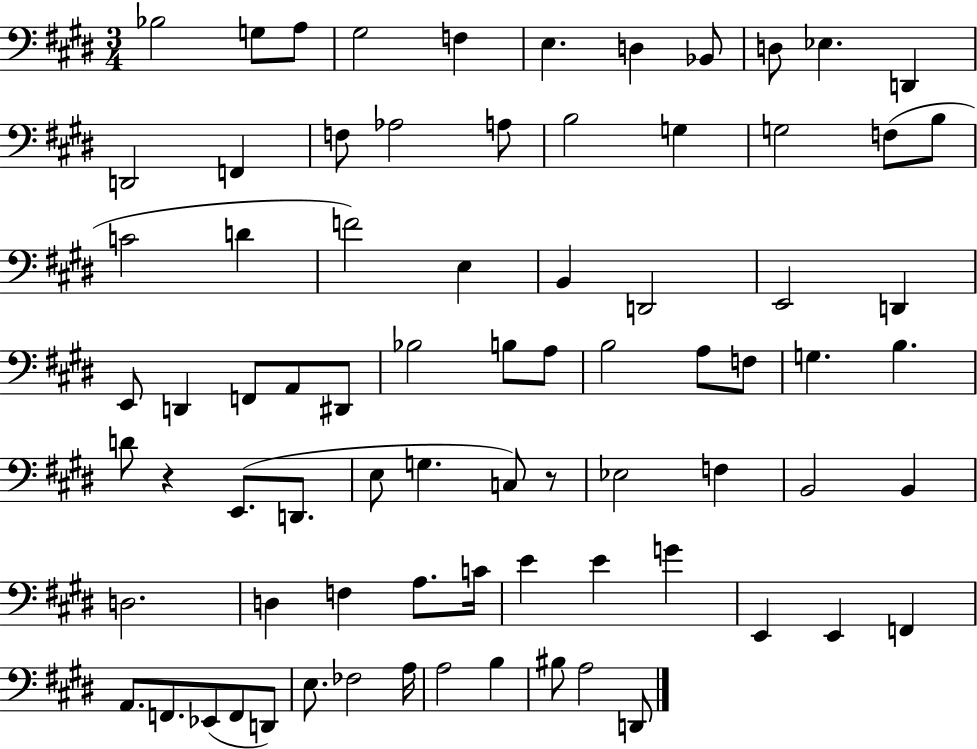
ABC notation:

X:1
T:
M:3/4
L:1/8
K:E clef=bass
_B,4 =G, A, | G,4 =F,2 | E,3 =D,2 _B,, | =D, _E,3 =D,,2 |
=D,,4 =F,,2 | =F, _A,4 =A, | B,4 =G,2 | =G,4 (=F, B, |
=C4 =D2 | =F4) E,2 | B,,2 =D,,4 | E,,4 =D,,2 |
E,, =D,,2 =F,, A,, ^D,, | _B,4 =B, A, | B,4 A, =F, | =G,3 B,3 |
=D z2 (E,,3/2 =D,,3/2 | E, =G,3 =C,) z | _E,4 =F,2 | B,,4 B,,2 |
=D,6 | =D,2 =F,2 A,3/2 =C/2 | E2 E2 =G2 | E,,2 E,,2 =F,,2 |
A,,3/2 =F,,3/2 (_E,, =F,, =D,,) | E,3/2 _F,4 A,/2 | A,4 B,2 | ^B, A,4 =D,, |]